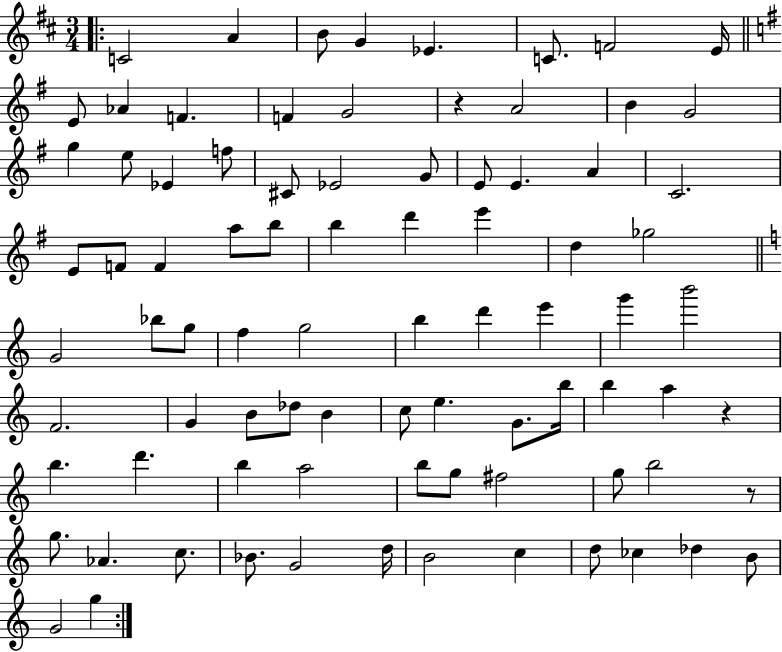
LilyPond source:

{
  \clef treble
  \numericTimeSignature
  \time 3/4
  \key d \major
  \repeat volta 2 { \bar ".|:" c'2 a'4 | b'8 g'4 ees'4. | c'8. f'2 e'16 | \bar "||" \break \key g \major e'8 aes'4 f'4. | f'4 g'2 | r4 a'2 | b'4 g'2 | \break g''4 e''8 ees'4 f''8 | cis'8 ees'2 g'8 | e'8 e'4. a'4 | c'2. | \break e'8 f'8 f'4 a''8 b''8 | b''4 d'''4 e'''4 | d''4 ges''2 | \bar "||" \break \key c \major g'2 bes''8 g''8 | f''4 g''2 | b''4 d'''4 e'''4 | g'''4 b'''2 | \break f'2. | g'4 b'8 des''8 b'4 | c''8 e''4. g'8. b''16 | b''4 a''4 r4 | \break b''4. d'''4. | b''4 a''2 | b''8 g''8 fis''2 | g''8 b''2 r8 | \break g''8. aes'4. c''8. | bes'8. g'2 d''16 | b'2 c''4 | d''8 ces''4 des''4 b'8 | \break g'2 g''4 | }
}